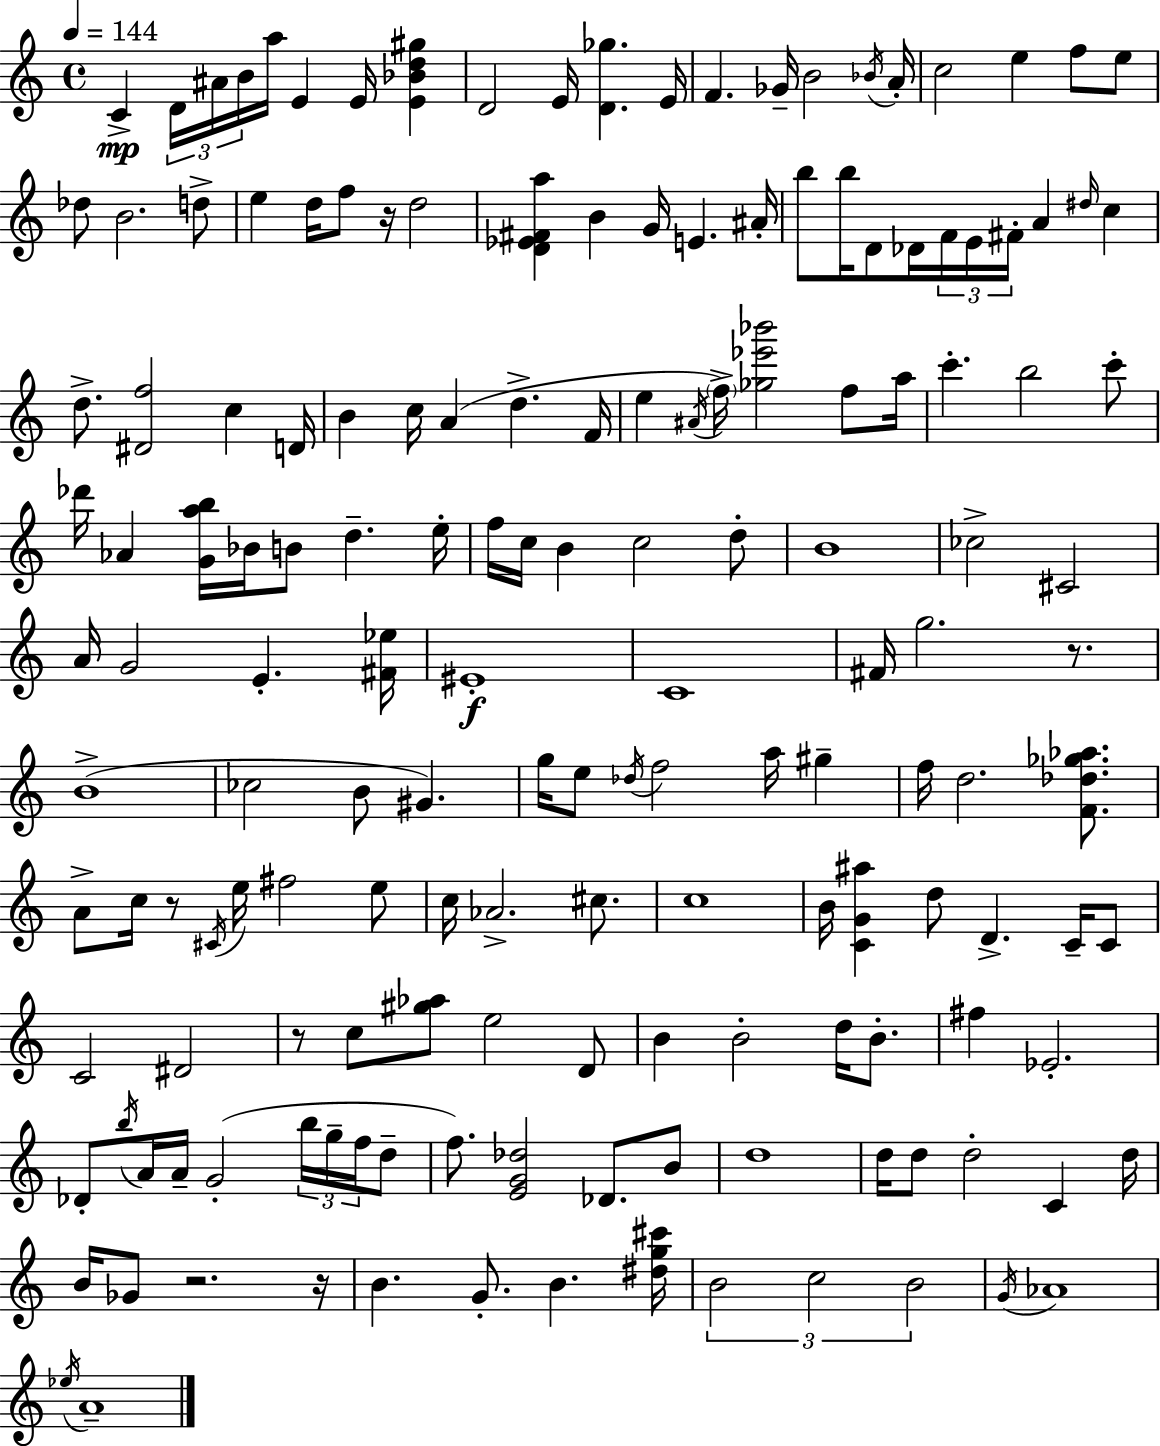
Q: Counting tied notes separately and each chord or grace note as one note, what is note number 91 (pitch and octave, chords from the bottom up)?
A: Db5